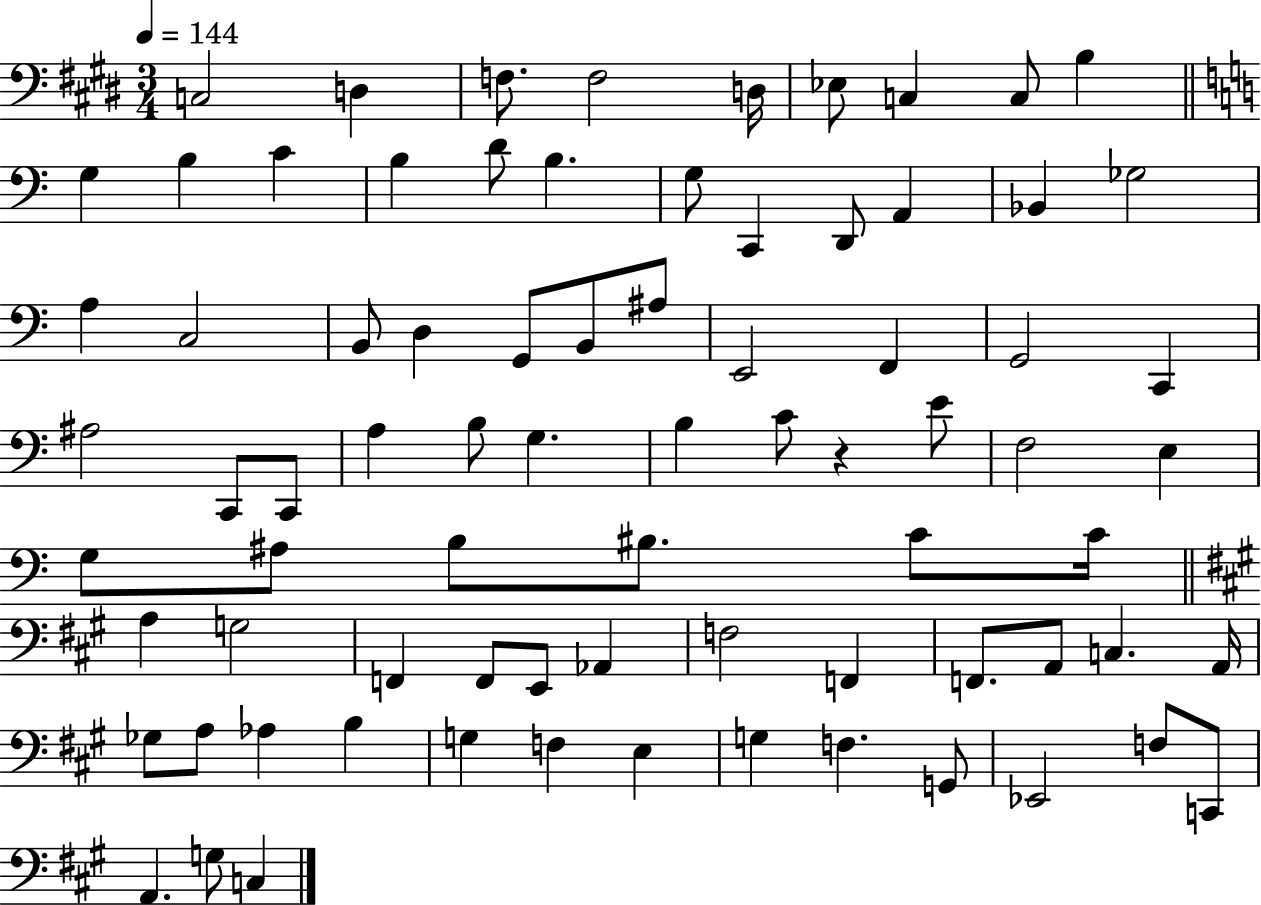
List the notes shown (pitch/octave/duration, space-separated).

C3/h D3/q F3/e. F3/h D3/s Eb3/e C3/q C3/e B3/q G3/q B3/q C4/q B3/q D4/e B3/q. G3/e C2/q D2/e A2/q Bb2/q Gb3/h A3/q C3/h B2/e D3/q G2/e B2/e A#3/e E2/h F2/q G2/h C2/q A#3/h C2/e C2/e A3/q B3/e G3/q. B3/q C4/e R/q E4/e F3/h E3/q G3/e A#3/e B3/e B#3/e. C4/e C4/s A3/q G3/h F2/q F2/e E2/e Ab2/q F3/h F2/q F2/e. A2/e C3/q. A2/s Gb3/e A3/e Ab3/q B3/q G3/q F3/q E3/q G3/q F3/q. G2/e Eb2/h F3/e C2/e A2/q. G3/e C3/q